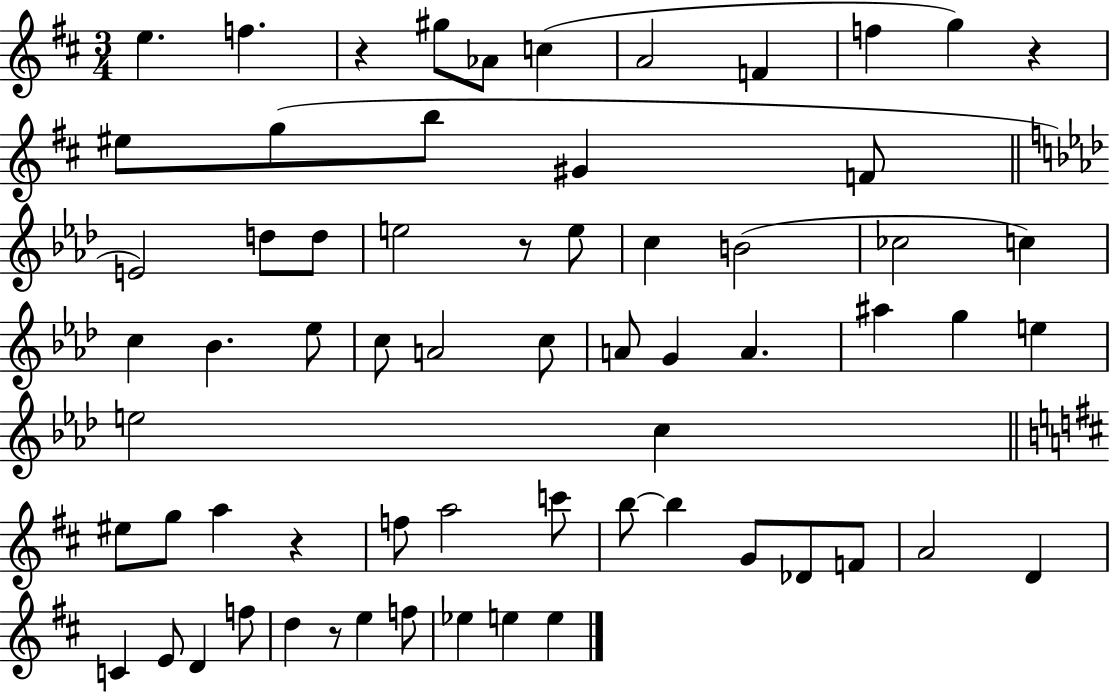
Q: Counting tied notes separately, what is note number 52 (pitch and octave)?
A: E4